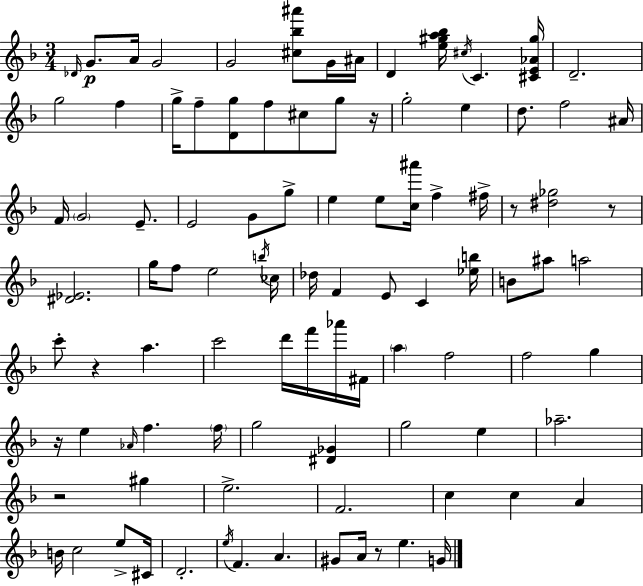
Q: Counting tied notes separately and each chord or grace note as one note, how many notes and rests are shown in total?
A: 98